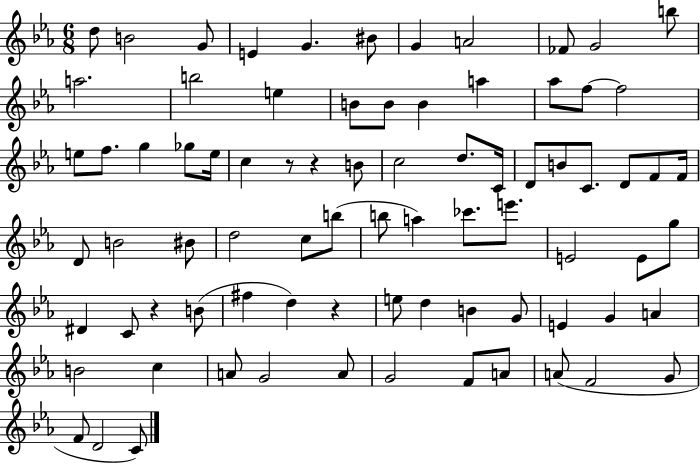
{
  \clef treble
  \numericTimeSignature
  \time 6/8
  \key ees \major
  d''8 b'2 g'8 | e'4 g'4. bis'8 | g'4 a'2 | fes'8 g'2 b''8 | \break a''2. | b''2 e''4 | b'8 b'8 b'4 a''4 | aes''8 f''8~ f''2 | \break e''8 f''8. g''4 ges''8 e''16 | c''4 r8 r4 b'8 | c''2 d''8. c'16 | d'8 b'8 c'8. d'8 f'8 f'16 | \break d'8 b'2 bis'8 | d''2 c''8 b''8( | b''8 a''4) ces'''8. e'''8. | e'2 e'8 g''8 | \break dis'4 c'8 r4 b'8( | fis''4 d''4) r4 | e''8 d''4 b'4 g'8 | e'4 g'4 a'4 | \break b'2 c''4 | a'8 g'2 a'8 | g'2 f'8 a'8 | a'8( f'2 g'8 | \break f'8 d'2 c'8) | \bar "|."
}